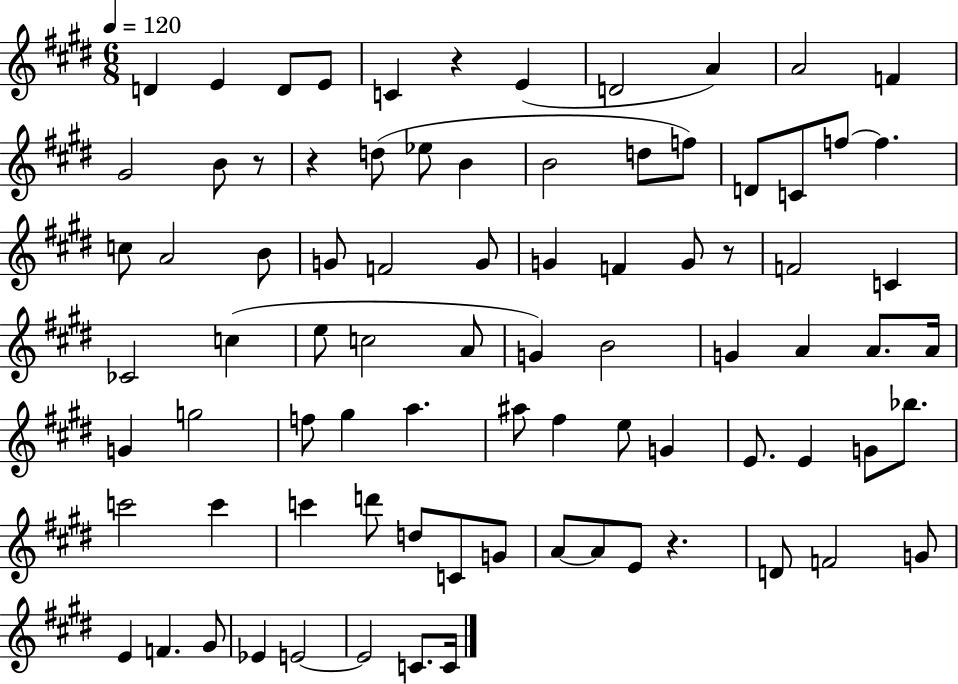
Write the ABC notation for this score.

X:1
T:
M:6/8
L:1/8
Q:1/4=120
K:E
=D2 E2 =D E | =C2 z2 (E2 | =D4 A2) | A4 =F2 |
G4 B z | z2 (=d _e B2 | B4 =d =f) | =D =C =f- =f3 |
=c A4 B | =G =F4 =G | =G2 =F2 =G z | =F4 =C2 |
_C4 (=c2 | e =c4 A | =G2) B4 | =G2 A2 A3/2 A/2 |
=G2 =g4 | =f g2 a3 | ^a f2 e =G2 | E3/2 E2 =G _b3/2 |
=c'4 =c'2 | =c'2 =d' =d =C =G | A- A E z3 | =D =F4 =G |
E2 =F3 G | _E2 =E4- | E4 =C3/2 =C/2 |]